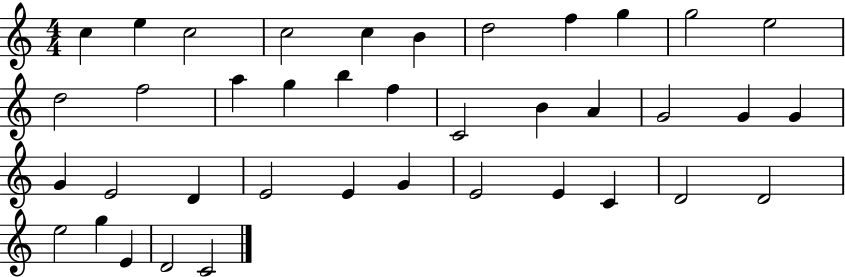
C5/q E5/q C5/h C5/h C5/q B4/q D5/h F5/q G5/q G5/h E5/h D5/h F5/h A5/q G5/q B5/q F5/q C4/h B4/q A4/q G4/h G4/q G4/q G4/q E4/h D4/q E4/h E4/q G4/q E4/h E4/q C4/q D4/h D4/h E5/h G5/q E4/q D4/h C4/h